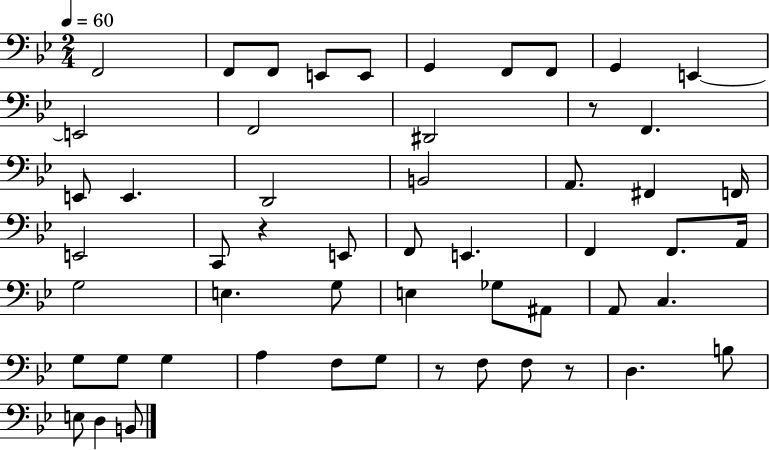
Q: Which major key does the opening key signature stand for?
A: Bb major